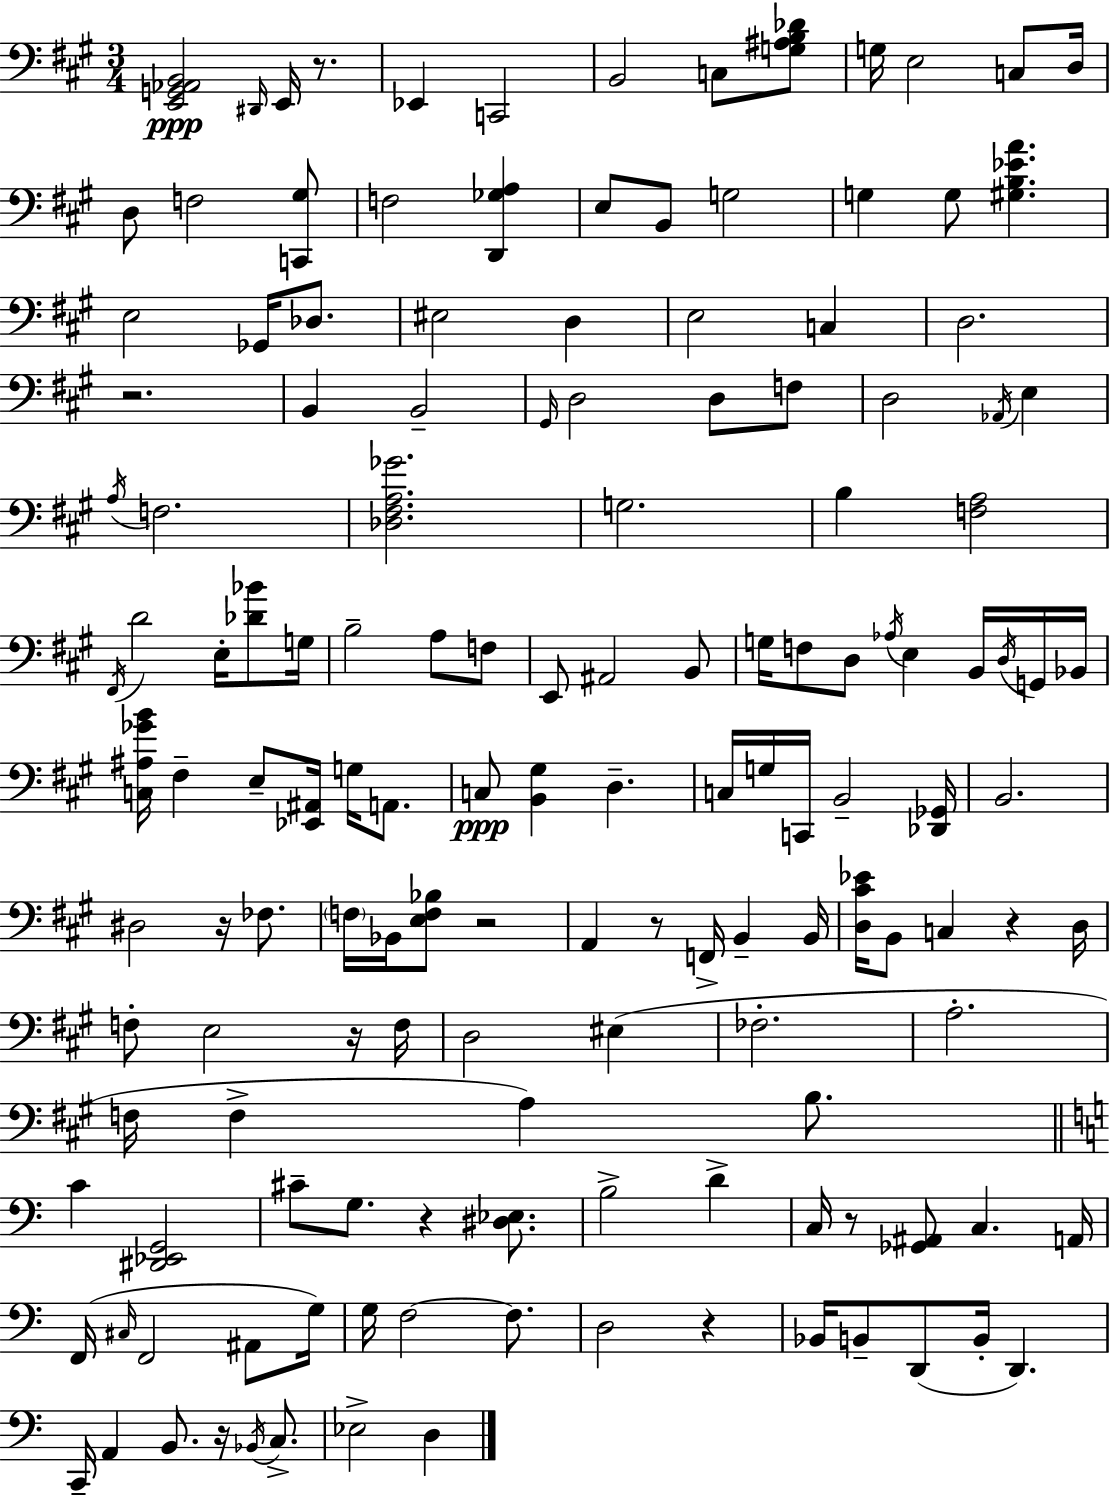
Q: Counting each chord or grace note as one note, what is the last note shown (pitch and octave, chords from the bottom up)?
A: D3